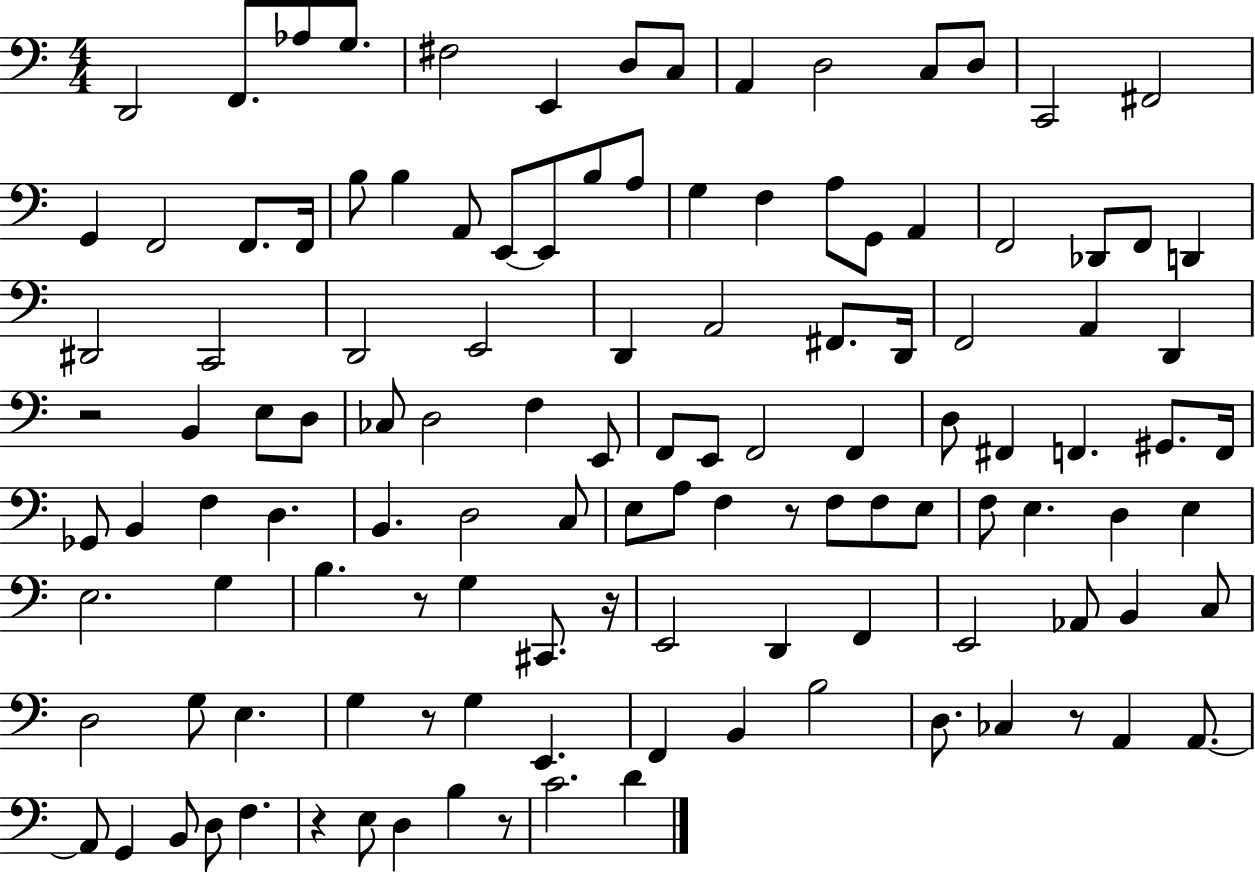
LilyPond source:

{
  \clef bass
  \numericTimeSignature
  \time 4/4
  \key c \major
  d,2 f,8. aes8 g8. | fis2 e,4 d8 c8 | a,4 d2 c8 d8 | c,2 fis,2 | \break g,4 f,2 f,8. f,16 | b8 b4 a,8 e,8~ e,8 b8 a8 | g4 f4 a8 g,8 a,4 | f,2 des,8 f,8 d,4 | \break dis,2 c,2 | d,2 e,2 | d,4 a,2 fis,8. d,16 | f,2 a,4 d,4 | \break r2 b,4 e8 d8 | ces8 d2 f4 e,8 | f,8 e,8 f,2 f,4 | d8 fis,4 f,4. gis,8. f,16 | \break ges,8 b,4 f4 d4. | b,4. d2 c8 | e8 a8 f4 r8 f8 f8 e8 | f8 e4. d4 e4 | \break e2. g4 | b4. r8 g4 cis,8. r16 | e,2 d,4 f,4 | e,2 aes,8 b,4 c8 | \break d2 g8 e4. | g4 r8 g4 e,4. | f,4 b,4 b2 | d8. ces4 r8 a,4 a,8.~ | \break a,8 g,4 b,8 d8 f4. | r4 e8 d4 b4 r8 | c'2. d'4 | \bar "|."
}